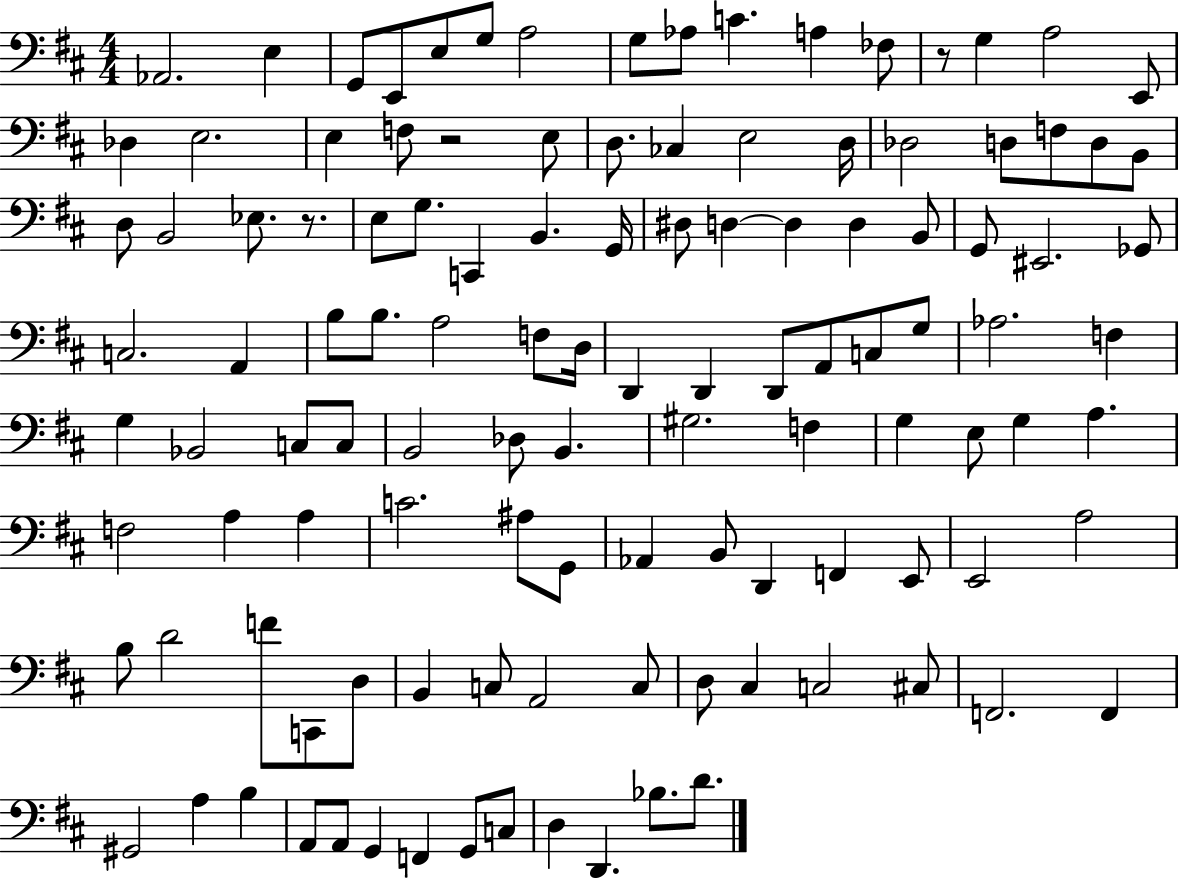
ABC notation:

X:1
T:
M:4/4
L:1/8
K:D clef=bass
_A,,6 E,2 | G,, E,, E, G, A,4 | G, _A, =C3 =A,2 _F, | z G,2 A,4 E,, |
_D,2 E,6 | E,2 =F, z4 E, | D,3/2 _C,2 E,4 D,/2 | _D,4 =D, =F, =D, B,, |
D, B,,4 _E,3/2 z3/2 | E, G,3/2 =C,,2 B,,3 G,,/2 | ^D, =D,2- =D,2 =D,2 B,, | G,, ^E,,6 _G,, |
=C,6 A,,2 | B, B,3/2 A,4 =F, D,/2 | D,,2 D,,2 D,, A,, =C, G, | _A,6 =F,2 |
G,2 _B,,4 =C, =C, | B,,4 _D, B,,3 | ^G,6 =F,2 | G,2 E, G,2 A,3 |
=F,4 A,2 A,2 | =C6 ^A, G,, | _A,,2 B,, D,,2 =F,,2 E,, | E,,4 A,4 |
B, D4 =F =C,, D, | B,,2 =C, A,,4 =C, | D, C,2 =C,4 ^C, | =F,,6 =F,,2 |
^G,,4 A,2 B,2 | A,, A,, G,,2 =F,,2 G,, =C, | D,2 D,,3 _B,3/2 D3/2 |]